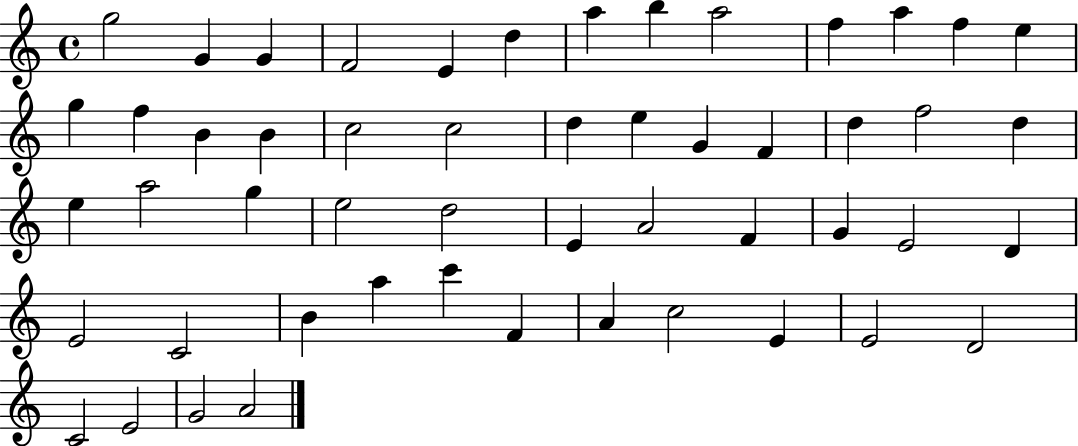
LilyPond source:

{
  \clef treble
  \time 4/4
  \defaultTimeSignature
  \key c \major
  g''2 g'4 g'4 | f'2 e'4 d''4 | a''4 b''4 a''2 | f''4 a''4 f''4 e''4 | \break g''4 f''4 b'4 b'4 | c''2 c''2 | d''4 e''4 g'4 f'4 | d''4 f''2 d''4 | \break e''4 a''2 g''4 | e''2 d''2 | e'4 a'2 f'4 | g'4 e'2 d'4 | \break e'2 c'2 | b'4 a''4 c'''4 f'4 | a'4 c''2 e'4 | e'2 d'2 | \break c'2 e'2 | g'2 a'2 | \bar "|."
}